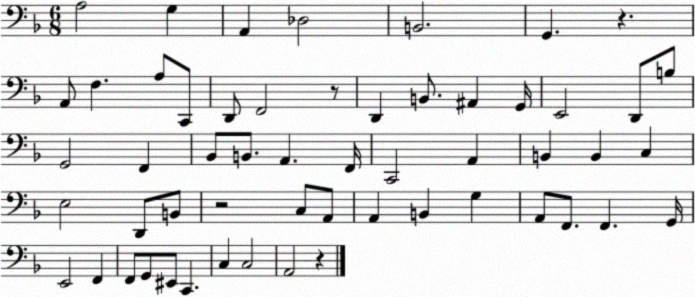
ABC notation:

X:1
T:
M:6/8
L:1/8
K:F clef=bass
A,4 G,2 | A,,2 _D,4 | =B,,6 | G,,3 z3 |
A,, F,3 A, C,, | D,, F,,4 z | D,,2 =B,,3/2 ^A,,2 G,,/2 | E,,4 D,, =B, |
G,,4 F,,2 | B,, =B,,3/2 A,,3 F,,/2 | C,,4 A,,2 | =B,,2 =B,,2 C,2 |
E,4 D,, =B,, | z4 C, A,, | A,,2 =B,,2 G,2 | A,, F,,3/2 F,,3 G,,/2 |
E,,4 F,,2 | F,, G,, ^E,, C,,3 | C,2 C,4 | A,,4 z2 |]